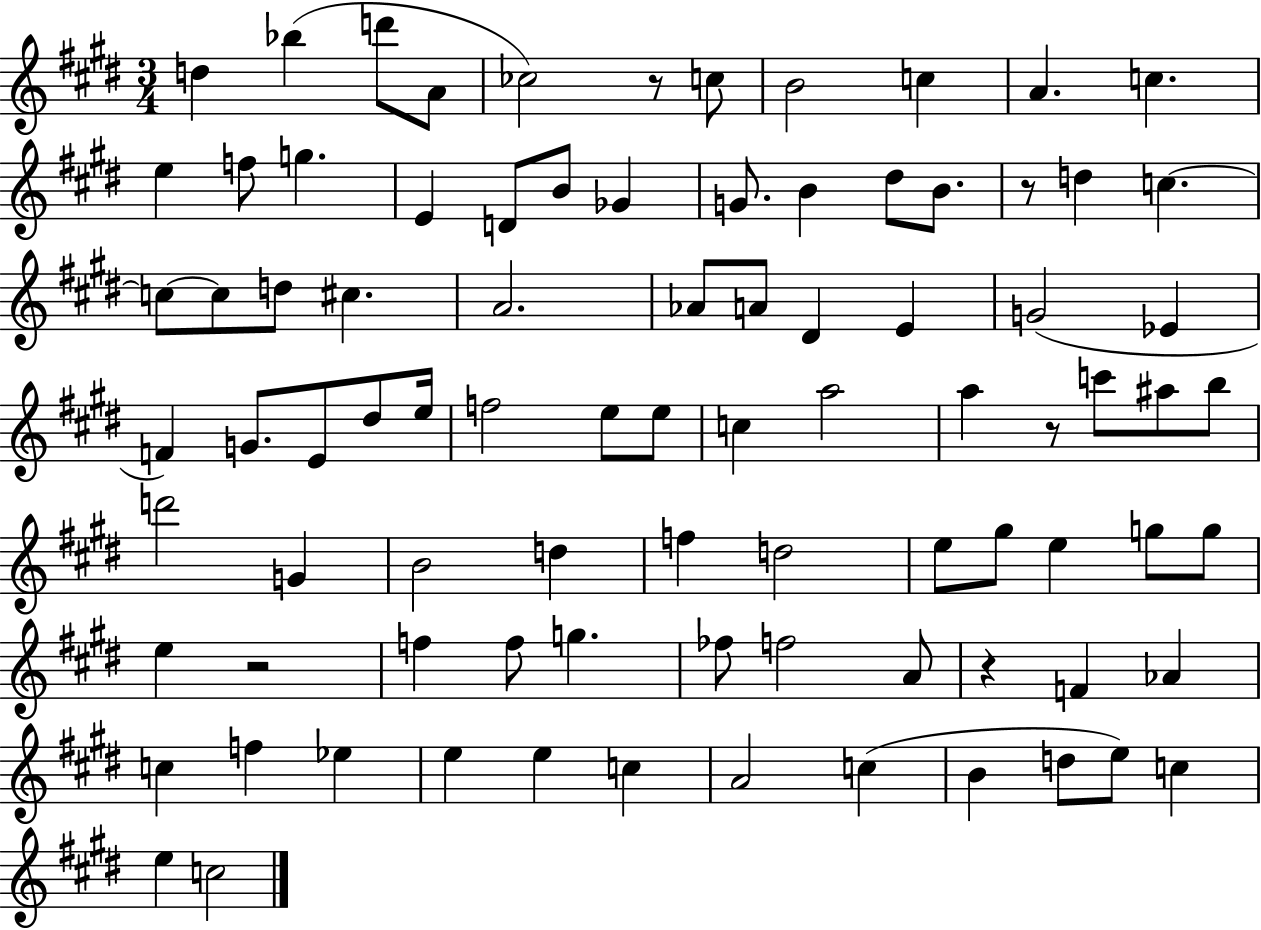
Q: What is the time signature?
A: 3/4